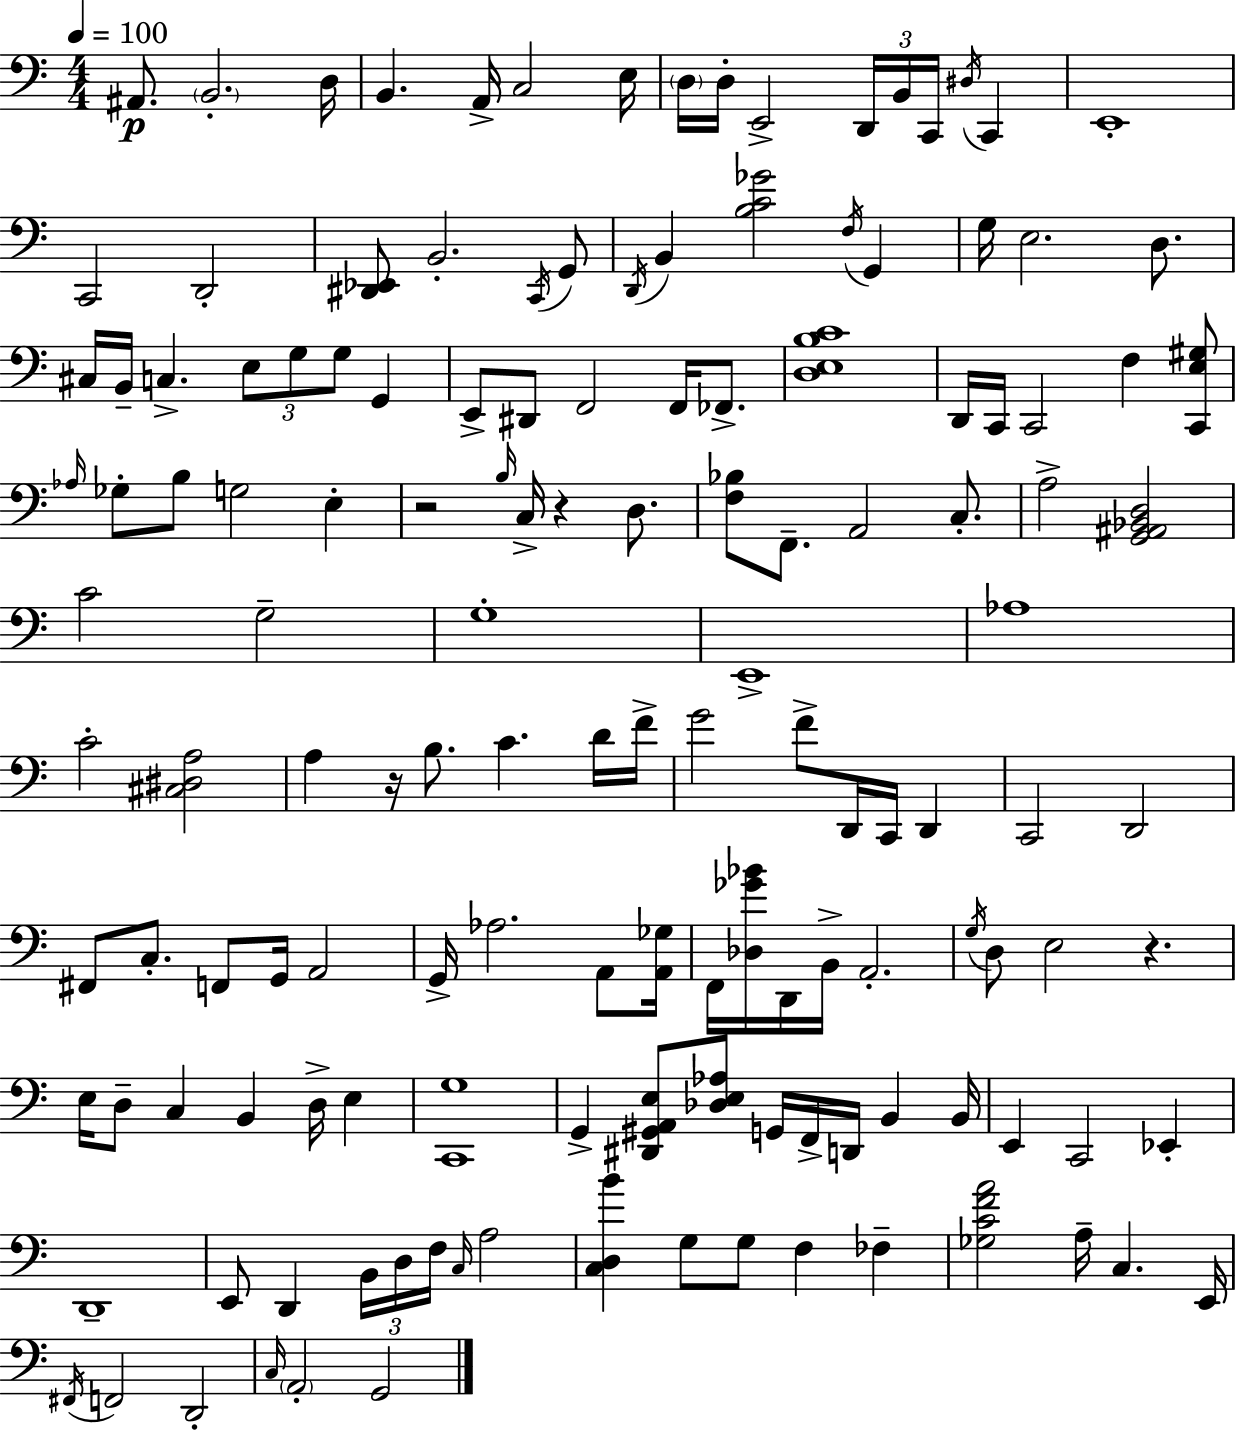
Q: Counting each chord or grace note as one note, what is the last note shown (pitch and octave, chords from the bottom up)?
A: G2